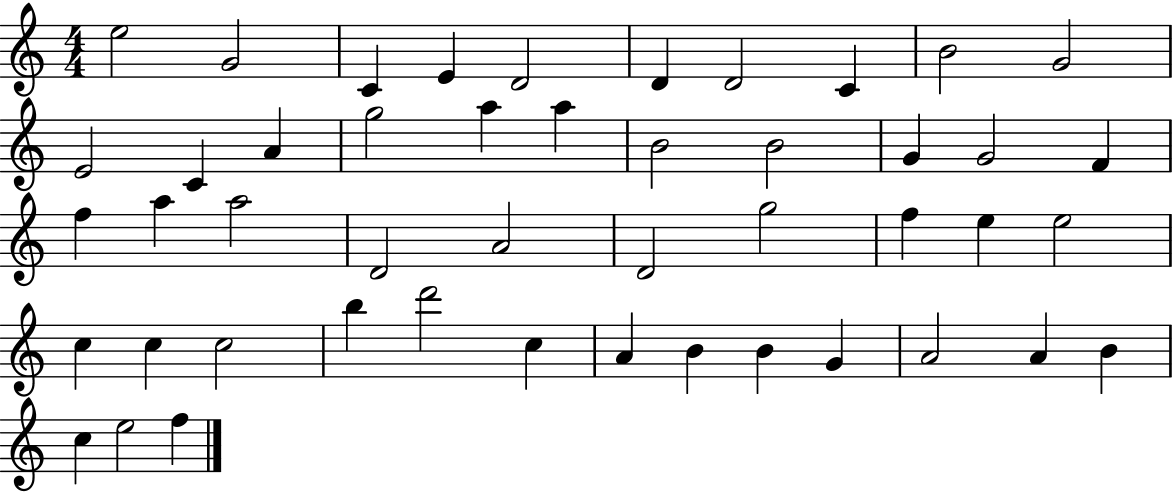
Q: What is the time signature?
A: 4/4